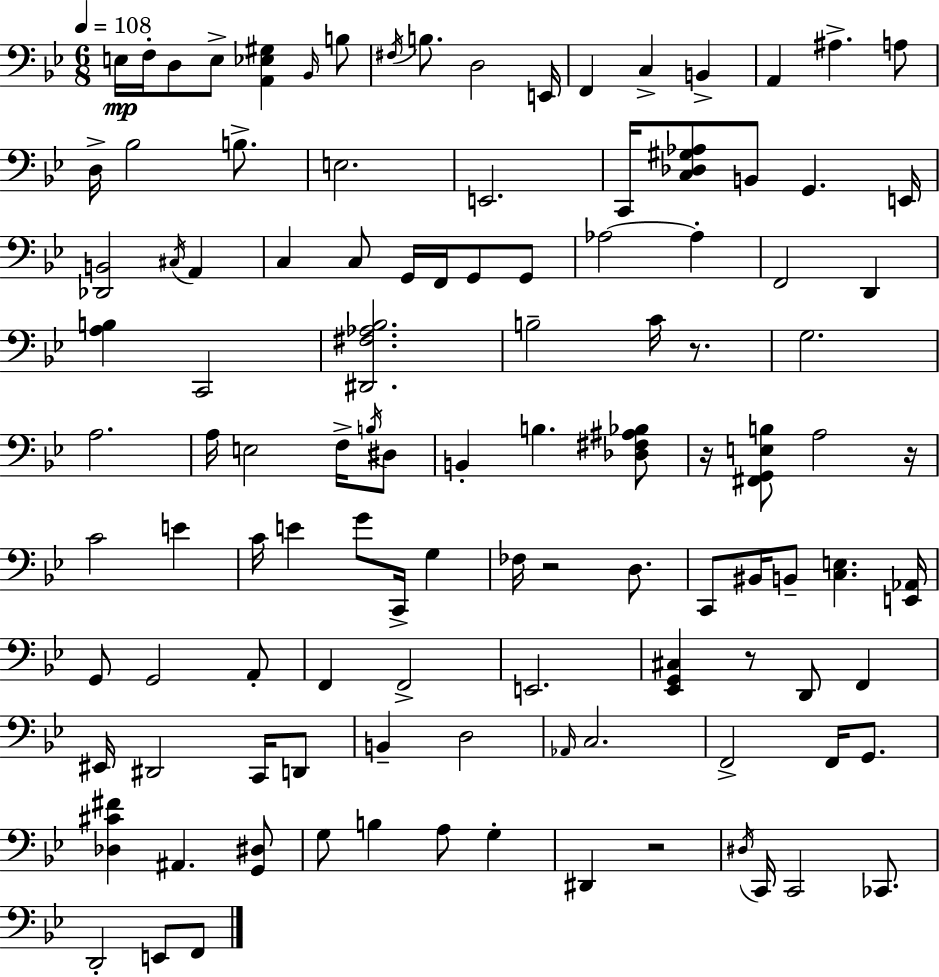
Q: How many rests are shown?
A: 6